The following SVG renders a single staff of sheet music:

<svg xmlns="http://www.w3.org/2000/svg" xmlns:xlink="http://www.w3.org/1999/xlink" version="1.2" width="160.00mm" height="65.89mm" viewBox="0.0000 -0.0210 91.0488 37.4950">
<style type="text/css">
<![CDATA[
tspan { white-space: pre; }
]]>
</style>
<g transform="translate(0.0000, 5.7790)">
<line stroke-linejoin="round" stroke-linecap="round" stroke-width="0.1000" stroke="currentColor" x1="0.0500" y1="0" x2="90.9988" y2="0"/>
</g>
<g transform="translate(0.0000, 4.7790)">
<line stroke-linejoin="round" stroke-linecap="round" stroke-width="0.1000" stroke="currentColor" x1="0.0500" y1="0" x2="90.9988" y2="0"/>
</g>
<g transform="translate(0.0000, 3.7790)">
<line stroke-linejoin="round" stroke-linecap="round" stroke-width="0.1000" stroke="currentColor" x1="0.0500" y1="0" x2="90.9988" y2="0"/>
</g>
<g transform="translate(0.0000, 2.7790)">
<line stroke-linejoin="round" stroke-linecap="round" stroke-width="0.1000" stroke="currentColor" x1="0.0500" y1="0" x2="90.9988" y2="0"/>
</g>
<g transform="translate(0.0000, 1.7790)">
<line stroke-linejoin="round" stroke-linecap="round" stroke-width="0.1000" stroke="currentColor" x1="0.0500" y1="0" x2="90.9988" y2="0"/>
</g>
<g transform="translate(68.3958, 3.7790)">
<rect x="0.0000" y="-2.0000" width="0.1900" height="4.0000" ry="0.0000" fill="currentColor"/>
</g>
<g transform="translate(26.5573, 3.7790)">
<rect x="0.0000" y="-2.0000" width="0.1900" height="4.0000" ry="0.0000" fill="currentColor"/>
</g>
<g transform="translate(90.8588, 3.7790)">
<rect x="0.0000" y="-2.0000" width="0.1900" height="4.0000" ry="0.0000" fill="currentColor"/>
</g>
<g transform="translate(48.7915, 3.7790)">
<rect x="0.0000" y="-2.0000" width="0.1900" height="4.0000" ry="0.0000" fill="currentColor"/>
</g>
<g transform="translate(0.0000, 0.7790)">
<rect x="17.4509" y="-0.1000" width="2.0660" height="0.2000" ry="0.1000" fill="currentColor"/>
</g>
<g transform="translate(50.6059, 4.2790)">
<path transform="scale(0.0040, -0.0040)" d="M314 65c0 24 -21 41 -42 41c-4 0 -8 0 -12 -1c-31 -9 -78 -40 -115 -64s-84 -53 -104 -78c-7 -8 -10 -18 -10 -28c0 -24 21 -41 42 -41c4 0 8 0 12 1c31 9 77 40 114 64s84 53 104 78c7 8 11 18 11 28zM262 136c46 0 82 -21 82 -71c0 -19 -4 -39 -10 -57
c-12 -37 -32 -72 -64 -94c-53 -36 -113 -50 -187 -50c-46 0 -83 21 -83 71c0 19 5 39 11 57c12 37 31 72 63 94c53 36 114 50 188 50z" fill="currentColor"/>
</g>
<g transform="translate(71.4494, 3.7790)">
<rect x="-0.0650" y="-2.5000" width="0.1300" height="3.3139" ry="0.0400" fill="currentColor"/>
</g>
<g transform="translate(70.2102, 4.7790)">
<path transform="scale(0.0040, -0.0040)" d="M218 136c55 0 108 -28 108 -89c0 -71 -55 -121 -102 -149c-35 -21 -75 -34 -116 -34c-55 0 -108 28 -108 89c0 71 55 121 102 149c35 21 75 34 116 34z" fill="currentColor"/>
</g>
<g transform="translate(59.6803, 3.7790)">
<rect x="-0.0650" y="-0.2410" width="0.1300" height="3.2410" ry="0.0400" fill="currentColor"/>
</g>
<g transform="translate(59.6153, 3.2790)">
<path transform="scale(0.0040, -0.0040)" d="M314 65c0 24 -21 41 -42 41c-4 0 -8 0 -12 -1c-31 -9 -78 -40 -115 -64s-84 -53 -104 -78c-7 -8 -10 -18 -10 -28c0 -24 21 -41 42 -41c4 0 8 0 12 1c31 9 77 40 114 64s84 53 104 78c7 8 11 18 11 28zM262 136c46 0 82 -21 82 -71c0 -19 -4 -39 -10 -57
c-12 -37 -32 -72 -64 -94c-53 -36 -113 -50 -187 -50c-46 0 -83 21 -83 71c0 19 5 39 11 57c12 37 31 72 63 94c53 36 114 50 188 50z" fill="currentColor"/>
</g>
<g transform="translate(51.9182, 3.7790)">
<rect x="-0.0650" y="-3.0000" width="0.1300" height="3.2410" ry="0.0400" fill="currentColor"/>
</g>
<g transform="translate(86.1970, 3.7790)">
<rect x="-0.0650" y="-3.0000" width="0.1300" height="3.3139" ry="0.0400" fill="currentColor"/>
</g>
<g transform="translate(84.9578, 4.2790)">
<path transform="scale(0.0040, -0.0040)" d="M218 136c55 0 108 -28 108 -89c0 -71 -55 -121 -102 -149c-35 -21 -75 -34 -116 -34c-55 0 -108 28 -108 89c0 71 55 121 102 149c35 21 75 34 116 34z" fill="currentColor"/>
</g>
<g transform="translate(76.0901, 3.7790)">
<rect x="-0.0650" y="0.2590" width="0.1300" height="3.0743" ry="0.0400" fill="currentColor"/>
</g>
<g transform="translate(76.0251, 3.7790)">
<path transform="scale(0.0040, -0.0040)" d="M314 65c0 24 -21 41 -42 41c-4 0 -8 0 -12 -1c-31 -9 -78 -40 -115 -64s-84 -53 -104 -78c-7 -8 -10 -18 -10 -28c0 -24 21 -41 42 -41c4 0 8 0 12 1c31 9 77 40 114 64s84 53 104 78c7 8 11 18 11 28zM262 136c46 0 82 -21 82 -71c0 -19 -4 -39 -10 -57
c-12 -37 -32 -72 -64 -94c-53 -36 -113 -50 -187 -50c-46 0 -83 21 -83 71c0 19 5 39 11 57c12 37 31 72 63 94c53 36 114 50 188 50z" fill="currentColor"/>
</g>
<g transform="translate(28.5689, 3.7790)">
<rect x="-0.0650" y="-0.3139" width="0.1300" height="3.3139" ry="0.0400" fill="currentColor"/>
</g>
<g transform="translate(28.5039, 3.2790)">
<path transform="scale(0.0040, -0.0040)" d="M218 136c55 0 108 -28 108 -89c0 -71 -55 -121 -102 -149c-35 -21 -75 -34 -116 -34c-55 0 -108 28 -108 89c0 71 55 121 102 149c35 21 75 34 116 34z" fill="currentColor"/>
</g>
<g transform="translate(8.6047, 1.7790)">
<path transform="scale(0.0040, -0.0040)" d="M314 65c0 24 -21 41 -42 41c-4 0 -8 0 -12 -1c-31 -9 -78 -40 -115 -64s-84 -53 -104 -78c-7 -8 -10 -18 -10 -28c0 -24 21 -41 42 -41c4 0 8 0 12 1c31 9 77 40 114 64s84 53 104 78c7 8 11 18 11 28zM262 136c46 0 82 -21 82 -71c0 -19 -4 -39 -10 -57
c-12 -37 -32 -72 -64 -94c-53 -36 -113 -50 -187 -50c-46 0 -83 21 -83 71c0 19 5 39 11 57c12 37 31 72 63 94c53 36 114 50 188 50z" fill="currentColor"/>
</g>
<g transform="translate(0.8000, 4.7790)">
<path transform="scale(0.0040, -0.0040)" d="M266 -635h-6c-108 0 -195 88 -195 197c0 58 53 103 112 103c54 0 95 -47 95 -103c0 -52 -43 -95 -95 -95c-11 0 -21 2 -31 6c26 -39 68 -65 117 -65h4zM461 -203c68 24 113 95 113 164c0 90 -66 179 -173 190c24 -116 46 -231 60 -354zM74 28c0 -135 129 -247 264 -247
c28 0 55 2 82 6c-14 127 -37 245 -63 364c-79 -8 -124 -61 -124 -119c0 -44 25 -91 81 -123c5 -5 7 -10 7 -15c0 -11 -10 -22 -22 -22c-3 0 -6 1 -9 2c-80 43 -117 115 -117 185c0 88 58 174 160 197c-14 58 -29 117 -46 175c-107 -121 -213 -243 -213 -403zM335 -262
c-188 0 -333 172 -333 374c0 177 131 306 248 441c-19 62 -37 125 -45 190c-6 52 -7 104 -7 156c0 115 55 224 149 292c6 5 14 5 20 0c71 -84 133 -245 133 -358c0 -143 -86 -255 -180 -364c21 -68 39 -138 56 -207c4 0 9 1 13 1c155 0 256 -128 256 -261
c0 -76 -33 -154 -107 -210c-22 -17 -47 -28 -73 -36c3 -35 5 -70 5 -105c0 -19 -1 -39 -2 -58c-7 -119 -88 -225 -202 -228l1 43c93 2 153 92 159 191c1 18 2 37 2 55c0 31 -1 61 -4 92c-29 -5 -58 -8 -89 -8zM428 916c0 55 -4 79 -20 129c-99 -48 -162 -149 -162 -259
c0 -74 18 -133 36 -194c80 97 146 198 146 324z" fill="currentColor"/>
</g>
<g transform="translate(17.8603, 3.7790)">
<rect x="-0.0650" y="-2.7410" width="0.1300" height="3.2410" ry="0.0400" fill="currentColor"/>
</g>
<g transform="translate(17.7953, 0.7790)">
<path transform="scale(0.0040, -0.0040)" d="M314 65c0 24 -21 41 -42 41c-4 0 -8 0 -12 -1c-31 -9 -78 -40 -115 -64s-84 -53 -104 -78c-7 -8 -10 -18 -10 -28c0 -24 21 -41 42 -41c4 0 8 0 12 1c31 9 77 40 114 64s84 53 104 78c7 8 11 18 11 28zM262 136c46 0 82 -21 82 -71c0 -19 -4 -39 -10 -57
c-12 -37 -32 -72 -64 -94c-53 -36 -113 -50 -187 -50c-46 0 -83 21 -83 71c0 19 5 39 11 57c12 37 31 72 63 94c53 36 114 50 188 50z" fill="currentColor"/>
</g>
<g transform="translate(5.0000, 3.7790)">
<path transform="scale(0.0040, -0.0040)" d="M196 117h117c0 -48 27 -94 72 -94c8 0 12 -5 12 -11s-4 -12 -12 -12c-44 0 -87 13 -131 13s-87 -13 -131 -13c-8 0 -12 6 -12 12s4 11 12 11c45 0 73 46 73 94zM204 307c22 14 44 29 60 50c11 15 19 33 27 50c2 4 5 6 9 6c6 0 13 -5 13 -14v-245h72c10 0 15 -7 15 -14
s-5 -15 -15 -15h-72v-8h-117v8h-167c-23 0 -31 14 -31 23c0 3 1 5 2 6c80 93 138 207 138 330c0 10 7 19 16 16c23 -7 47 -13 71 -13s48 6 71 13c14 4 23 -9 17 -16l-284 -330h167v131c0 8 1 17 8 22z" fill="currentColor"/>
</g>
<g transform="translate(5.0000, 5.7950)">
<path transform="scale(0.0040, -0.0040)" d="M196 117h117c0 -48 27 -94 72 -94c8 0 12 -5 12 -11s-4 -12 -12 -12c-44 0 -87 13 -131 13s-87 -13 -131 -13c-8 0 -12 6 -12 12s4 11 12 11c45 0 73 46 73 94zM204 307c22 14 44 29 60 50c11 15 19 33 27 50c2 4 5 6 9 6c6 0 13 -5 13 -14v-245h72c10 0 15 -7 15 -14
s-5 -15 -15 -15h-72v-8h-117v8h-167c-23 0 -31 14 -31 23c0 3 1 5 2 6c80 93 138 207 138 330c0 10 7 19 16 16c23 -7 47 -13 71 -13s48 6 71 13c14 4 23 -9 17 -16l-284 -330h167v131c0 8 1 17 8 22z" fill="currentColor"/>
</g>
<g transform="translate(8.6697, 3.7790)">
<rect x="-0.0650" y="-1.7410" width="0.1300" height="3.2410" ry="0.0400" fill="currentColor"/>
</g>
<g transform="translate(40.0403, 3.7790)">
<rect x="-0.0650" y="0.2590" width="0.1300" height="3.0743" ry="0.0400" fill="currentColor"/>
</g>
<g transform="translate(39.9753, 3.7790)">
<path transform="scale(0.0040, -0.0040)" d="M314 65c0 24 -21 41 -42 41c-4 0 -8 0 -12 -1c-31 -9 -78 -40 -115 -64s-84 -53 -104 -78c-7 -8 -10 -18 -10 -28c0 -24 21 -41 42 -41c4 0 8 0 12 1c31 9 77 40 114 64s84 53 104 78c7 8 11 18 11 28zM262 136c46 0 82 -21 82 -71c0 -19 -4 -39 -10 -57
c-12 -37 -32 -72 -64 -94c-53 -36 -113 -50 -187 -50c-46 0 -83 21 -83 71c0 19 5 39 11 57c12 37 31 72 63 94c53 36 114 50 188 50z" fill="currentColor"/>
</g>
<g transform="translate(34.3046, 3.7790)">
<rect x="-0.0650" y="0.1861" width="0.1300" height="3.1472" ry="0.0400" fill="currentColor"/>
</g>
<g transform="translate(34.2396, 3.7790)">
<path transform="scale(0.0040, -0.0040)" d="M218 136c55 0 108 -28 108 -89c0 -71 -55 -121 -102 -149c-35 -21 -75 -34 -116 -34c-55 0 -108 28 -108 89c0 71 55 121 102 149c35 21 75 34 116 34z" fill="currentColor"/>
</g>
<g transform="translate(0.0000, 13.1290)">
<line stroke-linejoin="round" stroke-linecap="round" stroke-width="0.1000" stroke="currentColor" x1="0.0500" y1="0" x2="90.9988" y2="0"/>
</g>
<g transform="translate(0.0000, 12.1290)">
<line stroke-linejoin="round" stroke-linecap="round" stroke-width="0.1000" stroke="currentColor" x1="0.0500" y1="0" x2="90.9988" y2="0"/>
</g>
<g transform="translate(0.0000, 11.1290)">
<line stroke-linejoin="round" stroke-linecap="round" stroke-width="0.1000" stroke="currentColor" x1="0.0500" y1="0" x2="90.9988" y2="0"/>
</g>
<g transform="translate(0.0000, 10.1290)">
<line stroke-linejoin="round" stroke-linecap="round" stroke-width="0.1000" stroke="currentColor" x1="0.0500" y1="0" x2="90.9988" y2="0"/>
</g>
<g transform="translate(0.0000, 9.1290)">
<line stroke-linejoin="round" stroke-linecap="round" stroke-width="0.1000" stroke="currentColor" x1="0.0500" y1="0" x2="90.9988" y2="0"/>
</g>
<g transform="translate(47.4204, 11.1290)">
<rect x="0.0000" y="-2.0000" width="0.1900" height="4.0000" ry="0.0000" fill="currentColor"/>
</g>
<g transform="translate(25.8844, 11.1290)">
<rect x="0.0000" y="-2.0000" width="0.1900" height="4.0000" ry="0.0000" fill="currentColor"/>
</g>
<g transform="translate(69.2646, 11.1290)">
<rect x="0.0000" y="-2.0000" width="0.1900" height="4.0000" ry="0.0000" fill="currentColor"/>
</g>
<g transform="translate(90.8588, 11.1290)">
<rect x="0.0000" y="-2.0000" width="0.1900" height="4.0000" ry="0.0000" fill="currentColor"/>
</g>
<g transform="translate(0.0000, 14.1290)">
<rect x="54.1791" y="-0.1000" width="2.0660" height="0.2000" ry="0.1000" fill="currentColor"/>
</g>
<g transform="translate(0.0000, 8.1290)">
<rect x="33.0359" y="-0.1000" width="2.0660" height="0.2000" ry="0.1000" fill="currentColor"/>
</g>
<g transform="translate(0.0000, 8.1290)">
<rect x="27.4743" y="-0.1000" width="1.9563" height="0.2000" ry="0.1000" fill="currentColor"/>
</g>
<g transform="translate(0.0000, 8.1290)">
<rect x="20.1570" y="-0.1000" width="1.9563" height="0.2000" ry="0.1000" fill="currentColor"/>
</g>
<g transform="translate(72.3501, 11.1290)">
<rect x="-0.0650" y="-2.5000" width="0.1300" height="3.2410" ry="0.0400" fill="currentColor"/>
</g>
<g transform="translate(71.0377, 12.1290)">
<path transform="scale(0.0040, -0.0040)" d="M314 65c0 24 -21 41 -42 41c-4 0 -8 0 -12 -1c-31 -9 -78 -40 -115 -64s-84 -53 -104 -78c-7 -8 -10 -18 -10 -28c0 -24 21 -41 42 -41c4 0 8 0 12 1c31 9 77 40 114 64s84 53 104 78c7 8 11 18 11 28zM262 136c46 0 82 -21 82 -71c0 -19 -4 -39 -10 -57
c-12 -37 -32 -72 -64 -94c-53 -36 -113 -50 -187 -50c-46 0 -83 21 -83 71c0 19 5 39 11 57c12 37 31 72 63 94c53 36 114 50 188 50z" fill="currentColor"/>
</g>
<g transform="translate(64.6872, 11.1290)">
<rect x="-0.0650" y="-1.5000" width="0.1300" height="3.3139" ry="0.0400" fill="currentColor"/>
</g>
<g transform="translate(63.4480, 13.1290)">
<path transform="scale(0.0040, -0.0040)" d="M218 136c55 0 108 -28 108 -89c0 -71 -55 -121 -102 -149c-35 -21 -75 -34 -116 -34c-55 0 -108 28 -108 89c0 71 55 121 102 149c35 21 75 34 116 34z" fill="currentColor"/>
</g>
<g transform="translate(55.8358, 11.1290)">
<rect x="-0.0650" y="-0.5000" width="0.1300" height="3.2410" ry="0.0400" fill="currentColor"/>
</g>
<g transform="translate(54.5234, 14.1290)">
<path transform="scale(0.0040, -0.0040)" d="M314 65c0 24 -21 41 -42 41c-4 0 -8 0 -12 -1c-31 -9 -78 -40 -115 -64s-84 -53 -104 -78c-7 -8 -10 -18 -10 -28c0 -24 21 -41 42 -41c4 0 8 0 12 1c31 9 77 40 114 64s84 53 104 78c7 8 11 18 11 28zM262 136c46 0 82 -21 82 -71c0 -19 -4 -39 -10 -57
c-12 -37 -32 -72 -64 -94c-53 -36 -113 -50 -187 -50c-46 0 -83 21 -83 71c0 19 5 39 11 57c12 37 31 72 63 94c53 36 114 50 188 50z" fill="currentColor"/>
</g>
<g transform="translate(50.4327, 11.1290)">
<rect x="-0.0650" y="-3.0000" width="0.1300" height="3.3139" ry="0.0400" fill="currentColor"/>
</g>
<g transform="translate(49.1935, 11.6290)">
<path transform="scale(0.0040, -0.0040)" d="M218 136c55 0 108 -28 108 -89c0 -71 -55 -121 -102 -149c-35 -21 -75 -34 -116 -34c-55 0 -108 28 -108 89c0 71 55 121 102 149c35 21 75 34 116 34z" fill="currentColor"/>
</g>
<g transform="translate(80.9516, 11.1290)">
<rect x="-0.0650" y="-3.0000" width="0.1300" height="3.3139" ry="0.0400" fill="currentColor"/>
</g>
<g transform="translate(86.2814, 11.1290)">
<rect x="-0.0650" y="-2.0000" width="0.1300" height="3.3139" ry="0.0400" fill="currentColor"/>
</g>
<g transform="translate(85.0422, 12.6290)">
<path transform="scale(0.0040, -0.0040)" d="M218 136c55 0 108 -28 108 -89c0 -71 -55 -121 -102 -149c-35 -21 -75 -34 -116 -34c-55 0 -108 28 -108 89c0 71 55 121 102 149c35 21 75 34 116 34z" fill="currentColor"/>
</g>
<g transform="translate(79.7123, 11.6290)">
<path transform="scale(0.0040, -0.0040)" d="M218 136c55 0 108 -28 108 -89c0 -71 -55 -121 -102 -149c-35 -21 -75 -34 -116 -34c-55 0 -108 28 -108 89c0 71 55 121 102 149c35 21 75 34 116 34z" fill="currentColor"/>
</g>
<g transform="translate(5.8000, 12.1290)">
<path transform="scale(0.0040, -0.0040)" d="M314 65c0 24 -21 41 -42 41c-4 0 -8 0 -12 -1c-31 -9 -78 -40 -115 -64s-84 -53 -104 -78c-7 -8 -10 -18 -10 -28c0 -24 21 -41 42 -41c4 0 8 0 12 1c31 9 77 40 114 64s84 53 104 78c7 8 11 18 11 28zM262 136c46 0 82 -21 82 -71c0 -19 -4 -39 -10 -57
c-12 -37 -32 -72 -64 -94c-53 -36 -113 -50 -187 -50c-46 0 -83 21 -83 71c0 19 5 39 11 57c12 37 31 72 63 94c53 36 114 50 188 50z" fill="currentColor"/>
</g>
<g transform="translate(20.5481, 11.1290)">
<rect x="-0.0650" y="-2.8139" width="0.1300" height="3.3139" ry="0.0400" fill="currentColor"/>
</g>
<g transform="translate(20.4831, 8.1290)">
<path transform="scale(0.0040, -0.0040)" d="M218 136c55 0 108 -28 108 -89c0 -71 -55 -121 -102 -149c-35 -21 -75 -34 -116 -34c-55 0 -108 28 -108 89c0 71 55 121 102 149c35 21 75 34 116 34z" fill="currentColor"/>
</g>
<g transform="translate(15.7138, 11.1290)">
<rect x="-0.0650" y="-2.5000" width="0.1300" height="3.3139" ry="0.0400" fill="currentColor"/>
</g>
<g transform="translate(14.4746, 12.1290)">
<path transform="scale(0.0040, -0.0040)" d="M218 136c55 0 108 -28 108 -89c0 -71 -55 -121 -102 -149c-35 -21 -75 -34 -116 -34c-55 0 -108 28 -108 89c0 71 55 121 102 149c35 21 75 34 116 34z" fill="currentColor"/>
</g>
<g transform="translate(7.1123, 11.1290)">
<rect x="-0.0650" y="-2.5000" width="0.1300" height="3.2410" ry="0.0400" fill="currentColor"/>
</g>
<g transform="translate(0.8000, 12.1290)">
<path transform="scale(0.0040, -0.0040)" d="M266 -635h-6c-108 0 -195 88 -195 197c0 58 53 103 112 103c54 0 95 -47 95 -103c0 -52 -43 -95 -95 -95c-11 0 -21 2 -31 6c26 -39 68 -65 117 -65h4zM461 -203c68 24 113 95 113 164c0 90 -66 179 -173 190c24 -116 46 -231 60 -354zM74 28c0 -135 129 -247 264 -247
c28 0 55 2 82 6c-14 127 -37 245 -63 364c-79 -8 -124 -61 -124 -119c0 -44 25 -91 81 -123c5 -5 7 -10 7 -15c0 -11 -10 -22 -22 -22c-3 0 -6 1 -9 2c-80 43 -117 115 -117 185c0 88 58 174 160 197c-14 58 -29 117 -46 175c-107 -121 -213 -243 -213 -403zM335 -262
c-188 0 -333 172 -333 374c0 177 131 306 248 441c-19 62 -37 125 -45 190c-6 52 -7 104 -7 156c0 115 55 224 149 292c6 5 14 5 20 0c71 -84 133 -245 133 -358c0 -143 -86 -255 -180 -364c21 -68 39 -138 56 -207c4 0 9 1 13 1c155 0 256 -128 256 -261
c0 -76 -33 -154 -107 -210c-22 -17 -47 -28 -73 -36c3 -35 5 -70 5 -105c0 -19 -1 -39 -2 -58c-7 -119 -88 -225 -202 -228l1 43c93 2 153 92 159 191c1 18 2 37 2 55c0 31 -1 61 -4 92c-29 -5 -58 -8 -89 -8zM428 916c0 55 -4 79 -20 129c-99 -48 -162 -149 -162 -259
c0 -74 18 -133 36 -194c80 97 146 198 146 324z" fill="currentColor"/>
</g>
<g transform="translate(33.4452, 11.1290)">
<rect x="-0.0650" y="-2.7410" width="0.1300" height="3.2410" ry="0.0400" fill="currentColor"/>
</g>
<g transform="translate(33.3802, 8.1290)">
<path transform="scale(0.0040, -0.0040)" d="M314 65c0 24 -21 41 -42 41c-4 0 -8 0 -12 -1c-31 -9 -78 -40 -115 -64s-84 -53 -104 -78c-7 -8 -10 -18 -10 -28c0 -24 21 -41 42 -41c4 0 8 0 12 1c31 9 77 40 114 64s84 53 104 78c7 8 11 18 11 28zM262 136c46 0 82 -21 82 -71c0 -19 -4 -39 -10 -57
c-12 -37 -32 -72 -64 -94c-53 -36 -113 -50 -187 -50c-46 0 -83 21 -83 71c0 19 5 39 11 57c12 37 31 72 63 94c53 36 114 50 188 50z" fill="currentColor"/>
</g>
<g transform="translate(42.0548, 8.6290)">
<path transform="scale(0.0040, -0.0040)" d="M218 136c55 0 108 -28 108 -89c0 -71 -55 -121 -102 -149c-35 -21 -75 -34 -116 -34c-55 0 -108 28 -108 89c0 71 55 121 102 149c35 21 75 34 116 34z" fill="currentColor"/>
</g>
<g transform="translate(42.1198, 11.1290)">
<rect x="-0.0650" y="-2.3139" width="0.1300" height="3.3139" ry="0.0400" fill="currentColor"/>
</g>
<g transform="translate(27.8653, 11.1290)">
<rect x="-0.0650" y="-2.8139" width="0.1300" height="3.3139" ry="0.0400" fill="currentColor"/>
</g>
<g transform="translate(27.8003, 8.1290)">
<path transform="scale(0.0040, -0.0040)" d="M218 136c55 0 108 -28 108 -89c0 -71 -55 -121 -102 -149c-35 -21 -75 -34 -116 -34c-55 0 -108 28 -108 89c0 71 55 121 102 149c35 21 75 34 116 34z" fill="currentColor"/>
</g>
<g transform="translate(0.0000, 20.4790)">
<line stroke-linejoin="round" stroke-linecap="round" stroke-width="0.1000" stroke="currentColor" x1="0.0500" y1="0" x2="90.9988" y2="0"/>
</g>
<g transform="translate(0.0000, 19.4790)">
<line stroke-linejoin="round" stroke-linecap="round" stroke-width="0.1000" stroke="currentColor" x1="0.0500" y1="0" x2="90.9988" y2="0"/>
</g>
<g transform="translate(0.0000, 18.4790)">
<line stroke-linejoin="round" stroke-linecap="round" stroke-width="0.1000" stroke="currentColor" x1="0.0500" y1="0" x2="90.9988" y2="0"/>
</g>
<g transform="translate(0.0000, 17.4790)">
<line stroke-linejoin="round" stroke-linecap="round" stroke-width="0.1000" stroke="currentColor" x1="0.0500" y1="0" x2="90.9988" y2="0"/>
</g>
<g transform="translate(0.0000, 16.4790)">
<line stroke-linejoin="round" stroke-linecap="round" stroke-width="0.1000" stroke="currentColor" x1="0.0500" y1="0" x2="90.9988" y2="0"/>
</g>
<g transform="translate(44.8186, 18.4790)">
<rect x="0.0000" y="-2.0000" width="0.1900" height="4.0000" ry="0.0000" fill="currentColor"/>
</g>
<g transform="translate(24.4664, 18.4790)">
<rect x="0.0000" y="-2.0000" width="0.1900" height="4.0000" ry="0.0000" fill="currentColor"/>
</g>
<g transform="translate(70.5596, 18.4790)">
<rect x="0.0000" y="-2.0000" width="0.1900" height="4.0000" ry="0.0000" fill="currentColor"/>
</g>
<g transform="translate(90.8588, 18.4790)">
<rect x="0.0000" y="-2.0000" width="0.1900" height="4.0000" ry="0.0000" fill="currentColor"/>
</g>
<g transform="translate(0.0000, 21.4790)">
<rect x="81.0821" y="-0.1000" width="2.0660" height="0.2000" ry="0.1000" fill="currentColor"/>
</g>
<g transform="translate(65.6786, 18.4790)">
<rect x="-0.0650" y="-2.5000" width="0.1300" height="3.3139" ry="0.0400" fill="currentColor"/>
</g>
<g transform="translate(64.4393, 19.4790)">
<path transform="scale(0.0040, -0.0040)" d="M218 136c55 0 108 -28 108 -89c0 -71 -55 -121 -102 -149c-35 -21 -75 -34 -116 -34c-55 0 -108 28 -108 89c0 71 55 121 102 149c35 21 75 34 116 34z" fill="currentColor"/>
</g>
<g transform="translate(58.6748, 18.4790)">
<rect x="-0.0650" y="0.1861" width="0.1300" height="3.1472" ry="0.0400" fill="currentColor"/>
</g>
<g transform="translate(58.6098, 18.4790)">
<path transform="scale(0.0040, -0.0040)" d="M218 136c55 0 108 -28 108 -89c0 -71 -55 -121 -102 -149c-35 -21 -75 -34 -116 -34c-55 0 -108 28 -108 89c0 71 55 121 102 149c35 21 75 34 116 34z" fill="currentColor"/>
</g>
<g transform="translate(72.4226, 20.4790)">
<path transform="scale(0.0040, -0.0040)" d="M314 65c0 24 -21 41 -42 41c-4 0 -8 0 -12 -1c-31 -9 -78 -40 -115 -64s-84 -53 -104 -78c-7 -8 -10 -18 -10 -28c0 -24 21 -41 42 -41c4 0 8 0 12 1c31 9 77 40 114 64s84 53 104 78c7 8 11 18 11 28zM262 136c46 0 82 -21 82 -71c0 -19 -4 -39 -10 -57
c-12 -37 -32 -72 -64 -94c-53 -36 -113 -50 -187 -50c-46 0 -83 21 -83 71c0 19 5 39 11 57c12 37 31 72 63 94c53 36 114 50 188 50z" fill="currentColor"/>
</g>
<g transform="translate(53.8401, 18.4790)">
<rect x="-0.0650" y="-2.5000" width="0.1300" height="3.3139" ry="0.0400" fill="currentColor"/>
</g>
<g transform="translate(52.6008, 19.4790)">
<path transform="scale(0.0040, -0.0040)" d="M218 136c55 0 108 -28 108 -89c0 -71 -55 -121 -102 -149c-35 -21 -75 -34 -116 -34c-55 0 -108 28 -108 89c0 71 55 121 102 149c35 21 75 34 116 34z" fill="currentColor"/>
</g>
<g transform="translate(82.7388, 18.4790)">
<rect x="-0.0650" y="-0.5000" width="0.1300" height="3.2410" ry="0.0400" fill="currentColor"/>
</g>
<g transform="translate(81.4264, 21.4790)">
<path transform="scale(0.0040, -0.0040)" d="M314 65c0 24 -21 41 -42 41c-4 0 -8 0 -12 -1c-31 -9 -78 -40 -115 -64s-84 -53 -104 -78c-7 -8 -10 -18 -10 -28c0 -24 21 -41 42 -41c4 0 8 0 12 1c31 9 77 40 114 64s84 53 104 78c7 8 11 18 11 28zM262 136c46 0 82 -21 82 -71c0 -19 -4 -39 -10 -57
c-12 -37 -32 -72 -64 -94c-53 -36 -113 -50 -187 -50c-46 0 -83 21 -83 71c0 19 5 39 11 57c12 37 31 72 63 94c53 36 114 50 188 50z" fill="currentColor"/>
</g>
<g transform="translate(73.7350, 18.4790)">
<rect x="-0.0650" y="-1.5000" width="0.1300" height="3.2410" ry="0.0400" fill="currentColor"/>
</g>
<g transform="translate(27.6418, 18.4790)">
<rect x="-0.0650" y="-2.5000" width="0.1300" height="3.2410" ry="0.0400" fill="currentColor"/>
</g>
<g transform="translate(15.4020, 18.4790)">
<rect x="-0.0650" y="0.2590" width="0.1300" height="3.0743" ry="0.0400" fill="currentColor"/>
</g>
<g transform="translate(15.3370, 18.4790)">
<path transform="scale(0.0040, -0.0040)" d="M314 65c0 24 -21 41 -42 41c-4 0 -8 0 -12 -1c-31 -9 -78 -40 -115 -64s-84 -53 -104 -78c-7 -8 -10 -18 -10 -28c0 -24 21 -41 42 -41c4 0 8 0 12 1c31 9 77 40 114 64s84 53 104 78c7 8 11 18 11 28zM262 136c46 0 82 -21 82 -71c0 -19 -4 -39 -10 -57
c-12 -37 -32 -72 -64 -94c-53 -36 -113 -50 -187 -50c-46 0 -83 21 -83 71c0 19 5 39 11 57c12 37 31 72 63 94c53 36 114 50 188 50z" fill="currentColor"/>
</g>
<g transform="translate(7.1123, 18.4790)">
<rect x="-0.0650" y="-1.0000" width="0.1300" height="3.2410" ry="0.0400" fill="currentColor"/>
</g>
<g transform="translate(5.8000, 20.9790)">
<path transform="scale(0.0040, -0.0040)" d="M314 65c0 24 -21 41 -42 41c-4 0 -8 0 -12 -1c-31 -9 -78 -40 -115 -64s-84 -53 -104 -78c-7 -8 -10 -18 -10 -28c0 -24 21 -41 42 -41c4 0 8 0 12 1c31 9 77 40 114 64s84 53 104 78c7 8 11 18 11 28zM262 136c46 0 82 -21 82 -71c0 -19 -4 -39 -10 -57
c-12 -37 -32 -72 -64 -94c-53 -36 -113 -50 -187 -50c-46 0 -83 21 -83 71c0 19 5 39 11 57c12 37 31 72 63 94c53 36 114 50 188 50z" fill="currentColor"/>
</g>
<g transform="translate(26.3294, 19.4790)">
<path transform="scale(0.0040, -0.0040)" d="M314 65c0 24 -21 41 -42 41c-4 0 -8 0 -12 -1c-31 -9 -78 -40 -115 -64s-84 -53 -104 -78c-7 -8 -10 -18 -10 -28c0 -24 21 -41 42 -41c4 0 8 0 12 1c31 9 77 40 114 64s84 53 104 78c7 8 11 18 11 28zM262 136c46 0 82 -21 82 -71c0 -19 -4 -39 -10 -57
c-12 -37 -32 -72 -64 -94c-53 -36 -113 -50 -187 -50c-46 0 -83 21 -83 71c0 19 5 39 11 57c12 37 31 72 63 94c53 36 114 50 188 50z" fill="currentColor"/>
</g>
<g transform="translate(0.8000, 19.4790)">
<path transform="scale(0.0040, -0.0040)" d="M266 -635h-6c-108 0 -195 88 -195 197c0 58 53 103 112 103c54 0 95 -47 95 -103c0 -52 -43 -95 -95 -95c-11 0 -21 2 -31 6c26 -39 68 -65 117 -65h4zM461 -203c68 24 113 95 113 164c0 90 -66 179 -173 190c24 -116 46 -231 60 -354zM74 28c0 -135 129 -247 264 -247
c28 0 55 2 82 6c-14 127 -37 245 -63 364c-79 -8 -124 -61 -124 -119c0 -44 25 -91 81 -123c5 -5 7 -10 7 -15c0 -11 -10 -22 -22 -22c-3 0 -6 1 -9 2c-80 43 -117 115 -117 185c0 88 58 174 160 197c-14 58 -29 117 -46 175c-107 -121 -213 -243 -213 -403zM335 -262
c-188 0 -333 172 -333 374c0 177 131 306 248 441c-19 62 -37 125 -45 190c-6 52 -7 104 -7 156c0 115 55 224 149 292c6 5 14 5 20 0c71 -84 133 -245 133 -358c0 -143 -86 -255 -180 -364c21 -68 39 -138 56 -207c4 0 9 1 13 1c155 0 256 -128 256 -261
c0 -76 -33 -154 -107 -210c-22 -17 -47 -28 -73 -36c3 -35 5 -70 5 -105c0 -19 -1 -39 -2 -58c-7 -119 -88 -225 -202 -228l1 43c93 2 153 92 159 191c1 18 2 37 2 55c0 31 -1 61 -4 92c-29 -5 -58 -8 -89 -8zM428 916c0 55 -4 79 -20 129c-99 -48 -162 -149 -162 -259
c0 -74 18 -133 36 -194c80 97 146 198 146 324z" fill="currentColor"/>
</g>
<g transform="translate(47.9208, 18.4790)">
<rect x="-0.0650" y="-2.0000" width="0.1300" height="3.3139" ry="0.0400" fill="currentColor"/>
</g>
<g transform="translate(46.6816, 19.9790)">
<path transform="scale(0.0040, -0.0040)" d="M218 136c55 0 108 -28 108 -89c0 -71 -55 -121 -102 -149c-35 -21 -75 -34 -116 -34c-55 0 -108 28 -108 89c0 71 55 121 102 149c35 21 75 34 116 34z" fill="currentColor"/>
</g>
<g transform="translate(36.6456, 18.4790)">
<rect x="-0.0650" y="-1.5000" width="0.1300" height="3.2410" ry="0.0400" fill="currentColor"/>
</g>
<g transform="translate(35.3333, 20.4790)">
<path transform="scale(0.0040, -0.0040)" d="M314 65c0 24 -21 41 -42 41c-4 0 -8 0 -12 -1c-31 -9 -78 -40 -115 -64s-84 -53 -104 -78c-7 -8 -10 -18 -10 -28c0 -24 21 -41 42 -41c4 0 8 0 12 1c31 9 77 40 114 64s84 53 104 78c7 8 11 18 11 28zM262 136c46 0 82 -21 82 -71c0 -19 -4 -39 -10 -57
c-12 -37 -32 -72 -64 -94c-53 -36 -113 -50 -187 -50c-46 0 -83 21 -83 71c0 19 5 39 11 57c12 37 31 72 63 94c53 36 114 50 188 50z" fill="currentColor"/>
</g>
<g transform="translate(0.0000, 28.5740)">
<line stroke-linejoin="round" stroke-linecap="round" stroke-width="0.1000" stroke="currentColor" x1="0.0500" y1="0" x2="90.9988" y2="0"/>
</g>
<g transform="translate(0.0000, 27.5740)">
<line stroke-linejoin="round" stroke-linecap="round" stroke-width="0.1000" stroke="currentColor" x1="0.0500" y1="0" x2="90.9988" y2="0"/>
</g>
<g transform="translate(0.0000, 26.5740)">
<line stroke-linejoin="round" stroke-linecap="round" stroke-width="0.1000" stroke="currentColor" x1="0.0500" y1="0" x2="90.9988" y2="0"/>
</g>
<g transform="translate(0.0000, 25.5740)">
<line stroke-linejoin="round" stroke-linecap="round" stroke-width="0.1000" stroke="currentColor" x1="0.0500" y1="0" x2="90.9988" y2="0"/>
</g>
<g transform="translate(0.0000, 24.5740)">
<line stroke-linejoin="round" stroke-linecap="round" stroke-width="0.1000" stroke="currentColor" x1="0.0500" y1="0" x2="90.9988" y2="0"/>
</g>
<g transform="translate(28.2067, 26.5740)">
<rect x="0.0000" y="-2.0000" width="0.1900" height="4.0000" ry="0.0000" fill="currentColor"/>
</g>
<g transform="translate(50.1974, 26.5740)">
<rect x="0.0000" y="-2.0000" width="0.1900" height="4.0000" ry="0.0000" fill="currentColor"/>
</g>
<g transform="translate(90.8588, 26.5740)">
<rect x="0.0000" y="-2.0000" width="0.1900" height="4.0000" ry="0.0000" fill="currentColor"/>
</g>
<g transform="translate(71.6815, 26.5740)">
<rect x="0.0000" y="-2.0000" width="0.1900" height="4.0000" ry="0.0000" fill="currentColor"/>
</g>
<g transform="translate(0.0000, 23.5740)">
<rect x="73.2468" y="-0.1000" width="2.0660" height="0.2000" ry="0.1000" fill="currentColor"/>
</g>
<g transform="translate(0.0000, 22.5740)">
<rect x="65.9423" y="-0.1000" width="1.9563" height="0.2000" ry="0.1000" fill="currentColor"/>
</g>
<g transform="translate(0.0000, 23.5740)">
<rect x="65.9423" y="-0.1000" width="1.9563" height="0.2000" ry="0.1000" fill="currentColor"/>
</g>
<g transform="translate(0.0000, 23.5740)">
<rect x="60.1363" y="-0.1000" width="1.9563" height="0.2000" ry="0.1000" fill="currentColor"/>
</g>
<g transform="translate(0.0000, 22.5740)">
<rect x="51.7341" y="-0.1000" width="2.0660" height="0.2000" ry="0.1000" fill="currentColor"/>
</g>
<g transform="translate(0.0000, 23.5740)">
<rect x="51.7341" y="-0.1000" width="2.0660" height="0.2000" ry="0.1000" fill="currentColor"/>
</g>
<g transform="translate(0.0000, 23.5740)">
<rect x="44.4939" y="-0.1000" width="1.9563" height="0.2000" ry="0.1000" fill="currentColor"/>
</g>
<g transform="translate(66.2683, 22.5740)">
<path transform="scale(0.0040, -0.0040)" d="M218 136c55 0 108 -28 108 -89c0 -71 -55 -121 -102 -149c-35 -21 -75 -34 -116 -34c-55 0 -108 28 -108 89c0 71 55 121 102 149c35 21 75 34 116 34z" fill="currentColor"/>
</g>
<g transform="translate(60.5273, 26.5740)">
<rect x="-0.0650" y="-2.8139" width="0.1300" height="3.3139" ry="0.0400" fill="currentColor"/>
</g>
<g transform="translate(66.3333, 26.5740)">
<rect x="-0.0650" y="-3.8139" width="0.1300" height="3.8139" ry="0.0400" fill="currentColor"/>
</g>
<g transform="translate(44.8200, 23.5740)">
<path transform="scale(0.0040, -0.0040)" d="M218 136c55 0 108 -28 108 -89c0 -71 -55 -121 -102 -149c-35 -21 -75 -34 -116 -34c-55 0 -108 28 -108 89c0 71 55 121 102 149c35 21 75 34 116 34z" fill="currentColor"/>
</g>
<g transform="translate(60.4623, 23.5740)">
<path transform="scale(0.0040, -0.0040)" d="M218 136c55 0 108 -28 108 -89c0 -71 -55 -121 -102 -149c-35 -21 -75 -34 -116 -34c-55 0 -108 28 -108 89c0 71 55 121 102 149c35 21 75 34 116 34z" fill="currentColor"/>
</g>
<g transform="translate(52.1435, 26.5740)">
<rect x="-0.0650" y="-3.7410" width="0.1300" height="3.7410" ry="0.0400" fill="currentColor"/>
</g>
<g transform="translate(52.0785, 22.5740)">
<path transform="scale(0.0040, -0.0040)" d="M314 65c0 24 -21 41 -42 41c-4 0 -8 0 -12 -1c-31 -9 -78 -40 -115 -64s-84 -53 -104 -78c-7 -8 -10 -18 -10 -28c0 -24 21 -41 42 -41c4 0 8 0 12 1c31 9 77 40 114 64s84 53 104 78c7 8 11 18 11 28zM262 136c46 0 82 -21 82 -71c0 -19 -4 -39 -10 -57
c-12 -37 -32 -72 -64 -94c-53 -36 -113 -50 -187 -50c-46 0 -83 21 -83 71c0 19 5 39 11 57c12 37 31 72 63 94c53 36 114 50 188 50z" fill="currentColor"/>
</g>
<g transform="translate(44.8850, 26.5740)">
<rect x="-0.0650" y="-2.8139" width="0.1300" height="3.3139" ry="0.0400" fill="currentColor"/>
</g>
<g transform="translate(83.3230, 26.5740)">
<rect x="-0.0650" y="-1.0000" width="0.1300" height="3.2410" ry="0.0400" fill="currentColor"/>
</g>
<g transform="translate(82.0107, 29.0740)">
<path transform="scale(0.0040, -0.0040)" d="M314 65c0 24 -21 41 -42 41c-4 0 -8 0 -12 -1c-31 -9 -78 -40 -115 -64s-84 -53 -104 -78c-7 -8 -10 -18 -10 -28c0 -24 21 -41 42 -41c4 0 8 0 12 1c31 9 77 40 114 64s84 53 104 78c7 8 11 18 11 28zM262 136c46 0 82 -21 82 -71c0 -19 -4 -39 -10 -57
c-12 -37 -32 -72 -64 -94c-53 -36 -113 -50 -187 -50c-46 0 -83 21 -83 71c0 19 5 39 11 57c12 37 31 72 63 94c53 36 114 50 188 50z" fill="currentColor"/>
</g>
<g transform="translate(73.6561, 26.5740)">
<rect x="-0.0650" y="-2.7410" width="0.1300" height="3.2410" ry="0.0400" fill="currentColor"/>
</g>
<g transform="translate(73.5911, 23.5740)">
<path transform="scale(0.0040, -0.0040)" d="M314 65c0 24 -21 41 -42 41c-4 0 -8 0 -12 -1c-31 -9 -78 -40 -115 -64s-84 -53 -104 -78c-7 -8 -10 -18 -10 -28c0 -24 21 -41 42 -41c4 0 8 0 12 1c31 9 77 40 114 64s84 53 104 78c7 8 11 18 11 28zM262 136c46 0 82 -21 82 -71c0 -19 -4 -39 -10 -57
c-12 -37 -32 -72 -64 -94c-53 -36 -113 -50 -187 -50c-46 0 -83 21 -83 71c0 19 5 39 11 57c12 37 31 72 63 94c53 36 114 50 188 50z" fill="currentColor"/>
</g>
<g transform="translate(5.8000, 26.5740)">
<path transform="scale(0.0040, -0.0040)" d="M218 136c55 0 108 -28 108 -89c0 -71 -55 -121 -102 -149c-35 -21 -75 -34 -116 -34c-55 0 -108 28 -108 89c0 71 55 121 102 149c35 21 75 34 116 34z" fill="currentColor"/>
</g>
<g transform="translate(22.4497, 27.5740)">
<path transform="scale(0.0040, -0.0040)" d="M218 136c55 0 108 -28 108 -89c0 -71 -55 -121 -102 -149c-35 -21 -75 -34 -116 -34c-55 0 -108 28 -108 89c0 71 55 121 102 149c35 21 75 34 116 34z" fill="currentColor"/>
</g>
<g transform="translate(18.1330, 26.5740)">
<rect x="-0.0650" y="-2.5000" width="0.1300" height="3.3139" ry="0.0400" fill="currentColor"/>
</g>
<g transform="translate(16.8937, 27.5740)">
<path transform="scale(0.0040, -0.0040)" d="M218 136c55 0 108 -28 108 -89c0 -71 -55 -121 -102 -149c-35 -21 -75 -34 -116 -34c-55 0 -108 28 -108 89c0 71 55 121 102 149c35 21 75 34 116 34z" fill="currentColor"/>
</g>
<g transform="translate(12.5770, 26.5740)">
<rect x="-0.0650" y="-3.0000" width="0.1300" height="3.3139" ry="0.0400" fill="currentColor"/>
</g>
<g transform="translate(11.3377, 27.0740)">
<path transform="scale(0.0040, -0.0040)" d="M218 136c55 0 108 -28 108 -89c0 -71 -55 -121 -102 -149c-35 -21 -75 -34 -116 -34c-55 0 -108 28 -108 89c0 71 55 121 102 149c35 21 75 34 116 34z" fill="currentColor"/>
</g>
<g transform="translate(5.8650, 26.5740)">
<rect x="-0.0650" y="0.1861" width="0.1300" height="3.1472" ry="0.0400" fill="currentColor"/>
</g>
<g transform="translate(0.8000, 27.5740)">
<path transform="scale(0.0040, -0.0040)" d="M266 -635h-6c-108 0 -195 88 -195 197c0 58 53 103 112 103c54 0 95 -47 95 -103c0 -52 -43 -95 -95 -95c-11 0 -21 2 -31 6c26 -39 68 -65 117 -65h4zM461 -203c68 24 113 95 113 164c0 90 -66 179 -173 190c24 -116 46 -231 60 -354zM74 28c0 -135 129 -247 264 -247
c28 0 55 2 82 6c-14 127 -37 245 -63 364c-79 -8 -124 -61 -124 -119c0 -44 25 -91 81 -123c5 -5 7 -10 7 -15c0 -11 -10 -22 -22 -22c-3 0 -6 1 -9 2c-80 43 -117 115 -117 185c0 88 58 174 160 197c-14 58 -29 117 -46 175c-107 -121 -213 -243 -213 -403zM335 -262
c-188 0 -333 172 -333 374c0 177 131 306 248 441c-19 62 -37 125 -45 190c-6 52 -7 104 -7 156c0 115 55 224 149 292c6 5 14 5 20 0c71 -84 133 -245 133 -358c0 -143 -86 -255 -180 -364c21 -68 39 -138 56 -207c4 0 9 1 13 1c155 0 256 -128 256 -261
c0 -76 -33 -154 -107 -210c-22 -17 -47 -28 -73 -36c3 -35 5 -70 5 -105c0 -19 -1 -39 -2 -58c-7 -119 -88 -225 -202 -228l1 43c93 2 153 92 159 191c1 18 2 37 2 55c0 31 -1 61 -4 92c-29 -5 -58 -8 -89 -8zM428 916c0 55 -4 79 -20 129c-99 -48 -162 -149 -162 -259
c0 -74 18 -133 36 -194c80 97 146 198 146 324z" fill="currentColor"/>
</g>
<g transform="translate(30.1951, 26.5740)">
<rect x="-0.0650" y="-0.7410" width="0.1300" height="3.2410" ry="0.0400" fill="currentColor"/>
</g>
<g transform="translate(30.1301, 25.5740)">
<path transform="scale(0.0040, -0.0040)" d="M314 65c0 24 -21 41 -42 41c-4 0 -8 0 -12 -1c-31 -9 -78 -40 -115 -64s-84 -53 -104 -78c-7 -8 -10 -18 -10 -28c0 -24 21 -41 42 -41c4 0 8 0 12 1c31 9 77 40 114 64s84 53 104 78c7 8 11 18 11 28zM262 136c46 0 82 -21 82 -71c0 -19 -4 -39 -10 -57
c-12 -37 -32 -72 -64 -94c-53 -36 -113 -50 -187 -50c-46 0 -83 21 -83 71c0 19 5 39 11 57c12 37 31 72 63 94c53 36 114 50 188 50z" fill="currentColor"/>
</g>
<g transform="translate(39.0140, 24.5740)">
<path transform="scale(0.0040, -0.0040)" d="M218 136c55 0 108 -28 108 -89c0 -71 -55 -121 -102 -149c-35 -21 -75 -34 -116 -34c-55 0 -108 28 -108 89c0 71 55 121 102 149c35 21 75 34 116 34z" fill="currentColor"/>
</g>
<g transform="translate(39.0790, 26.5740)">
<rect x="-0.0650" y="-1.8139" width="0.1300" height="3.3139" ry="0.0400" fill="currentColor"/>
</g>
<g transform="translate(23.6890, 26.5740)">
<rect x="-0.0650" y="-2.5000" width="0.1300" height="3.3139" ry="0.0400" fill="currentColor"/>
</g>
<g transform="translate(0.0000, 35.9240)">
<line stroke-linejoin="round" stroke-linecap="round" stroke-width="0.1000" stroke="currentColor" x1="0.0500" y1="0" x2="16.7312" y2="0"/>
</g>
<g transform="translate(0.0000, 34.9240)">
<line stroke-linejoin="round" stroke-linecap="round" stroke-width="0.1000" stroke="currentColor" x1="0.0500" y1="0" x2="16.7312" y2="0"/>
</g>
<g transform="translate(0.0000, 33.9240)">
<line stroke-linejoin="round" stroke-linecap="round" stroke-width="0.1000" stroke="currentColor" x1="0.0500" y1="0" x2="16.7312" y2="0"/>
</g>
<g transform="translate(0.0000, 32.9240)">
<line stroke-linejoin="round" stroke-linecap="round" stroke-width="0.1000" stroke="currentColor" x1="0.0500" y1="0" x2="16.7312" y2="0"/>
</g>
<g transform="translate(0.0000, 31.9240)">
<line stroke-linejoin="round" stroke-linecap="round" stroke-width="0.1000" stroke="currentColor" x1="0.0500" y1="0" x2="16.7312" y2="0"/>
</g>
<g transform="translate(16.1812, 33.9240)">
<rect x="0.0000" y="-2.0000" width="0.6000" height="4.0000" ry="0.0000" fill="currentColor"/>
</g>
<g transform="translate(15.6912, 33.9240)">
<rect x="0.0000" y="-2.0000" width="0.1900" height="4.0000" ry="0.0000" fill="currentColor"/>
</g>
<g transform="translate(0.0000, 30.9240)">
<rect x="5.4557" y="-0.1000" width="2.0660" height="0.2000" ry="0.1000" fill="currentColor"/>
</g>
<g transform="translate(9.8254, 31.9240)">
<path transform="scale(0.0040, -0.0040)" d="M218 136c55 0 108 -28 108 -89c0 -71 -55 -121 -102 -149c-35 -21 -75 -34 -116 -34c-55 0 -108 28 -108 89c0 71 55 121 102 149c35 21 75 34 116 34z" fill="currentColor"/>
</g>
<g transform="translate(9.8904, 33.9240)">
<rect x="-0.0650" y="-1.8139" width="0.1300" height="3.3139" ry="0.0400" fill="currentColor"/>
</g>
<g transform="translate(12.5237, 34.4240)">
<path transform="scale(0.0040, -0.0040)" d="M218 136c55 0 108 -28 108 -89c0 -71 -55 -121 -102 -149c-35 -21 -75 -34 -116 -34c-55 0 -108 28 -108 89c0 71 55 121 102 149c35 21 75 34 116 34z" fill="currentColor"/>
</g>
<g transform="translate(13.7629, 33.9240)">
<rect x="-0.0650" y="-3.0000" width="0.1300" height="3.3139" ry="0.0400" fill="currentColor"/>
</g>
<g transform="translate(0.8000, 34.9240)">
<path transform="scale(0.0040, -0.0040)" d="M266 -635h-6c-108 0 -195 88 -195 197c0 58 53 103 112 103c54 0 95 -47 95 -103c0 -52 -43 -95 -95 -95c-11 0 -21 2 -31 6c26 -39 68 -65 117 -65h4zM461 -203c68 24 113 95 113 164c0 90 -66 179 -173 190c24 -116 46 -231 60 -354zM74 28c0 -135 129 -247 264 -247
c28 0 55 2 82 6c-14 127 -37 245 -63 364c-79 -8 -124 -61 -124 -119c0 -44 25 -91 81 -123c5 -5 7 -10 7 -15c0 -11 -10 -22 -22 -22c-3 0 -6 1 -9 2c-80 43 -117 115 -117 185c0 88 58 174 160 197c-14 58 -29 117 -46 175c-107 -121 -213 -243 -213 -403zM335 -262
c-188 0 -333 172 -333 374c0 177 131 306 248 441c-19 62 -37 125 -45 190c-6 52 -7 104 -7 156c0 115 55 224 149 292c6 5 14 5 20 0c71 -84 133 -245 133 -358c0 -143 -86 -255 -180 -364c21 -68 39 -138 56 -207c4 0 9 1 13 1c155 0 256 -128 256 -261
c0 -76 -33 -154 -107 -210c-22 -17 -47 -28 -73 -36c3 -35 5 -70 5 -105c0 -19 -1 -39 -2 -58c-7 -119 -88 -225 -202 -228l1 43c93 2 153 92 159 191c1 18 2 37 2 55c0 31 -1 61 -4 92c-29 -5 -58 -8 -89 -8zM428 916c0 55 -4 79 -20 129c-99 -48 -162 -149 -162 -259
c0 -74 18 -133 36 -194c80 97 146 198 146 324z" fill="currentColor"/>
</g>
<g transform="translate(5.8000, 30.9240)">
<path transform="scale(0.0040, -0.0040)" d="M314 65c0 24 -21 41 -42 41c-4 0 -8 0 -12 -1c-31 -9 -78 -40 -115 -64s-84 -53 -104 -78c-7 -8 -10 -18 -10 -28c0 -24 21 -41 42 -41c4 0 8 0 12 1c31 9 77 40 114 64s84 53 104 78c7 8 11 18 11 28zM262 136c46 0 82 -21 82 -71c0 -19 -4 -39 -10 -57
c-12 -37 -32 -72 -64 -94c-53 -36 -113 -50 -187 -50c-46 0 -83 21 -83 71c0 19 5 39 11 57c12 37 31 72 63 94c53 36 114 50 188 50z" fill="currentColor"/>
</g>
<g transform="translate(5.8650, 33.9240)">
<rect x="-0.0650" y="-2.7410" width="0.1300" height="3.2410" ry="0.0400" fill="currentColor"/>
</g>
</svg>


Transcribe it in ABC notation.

X:1
T:
M:4/4
L:1/8
K:C
f4 a4 | c2 B2 B4 | A4 c4 | G2 B4 A2 |
G4 G2 a2 | a2 a4 g2 | A2 C4 E2 | G4 A2 F2 |
D4 B4 | G4 E4 | F2 G2 B2 G2 | E4 C4 |
B2 A2 G2 G2 | d4 f2 a2 | c'4 a2 c'2 | a4 D4 |
a4 f2 A2 |]